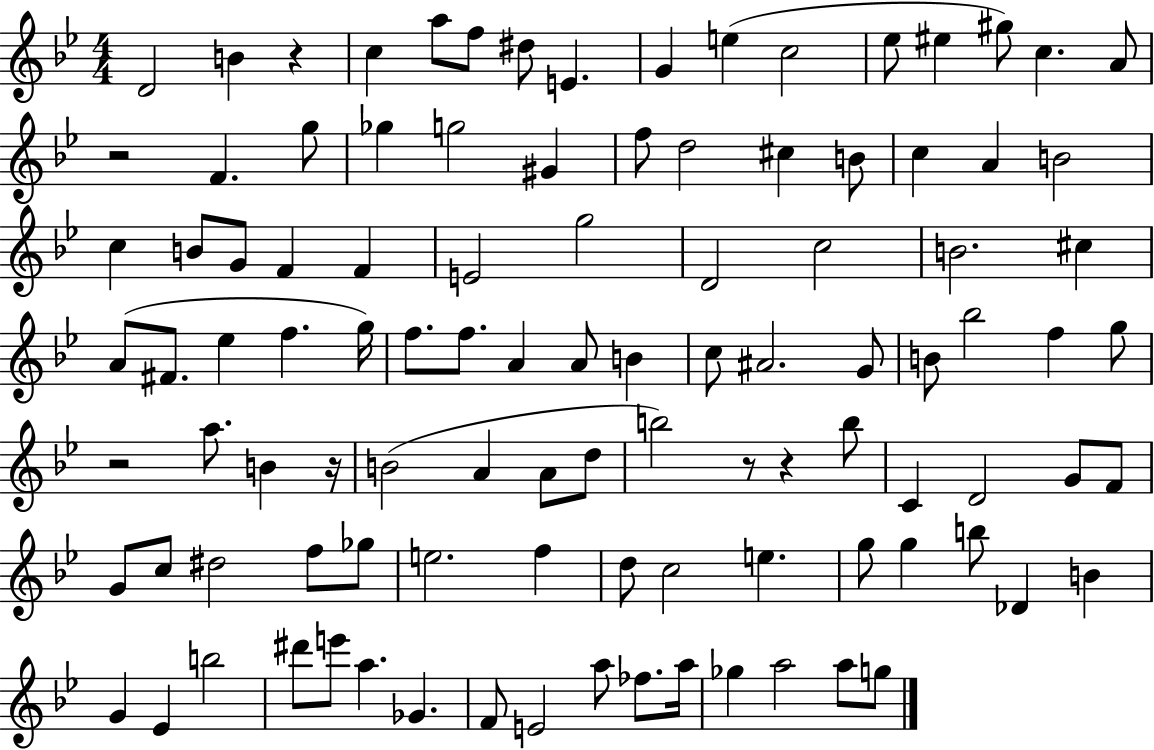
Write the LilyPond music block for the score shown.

{
  \clef treble
  \numericTimeSignature
  \time 4/4
  \key bes \major
  d'2 b'4 r4 | c''4 a''8 f''8 dis''8 e'4. | g'4 e''4( c''2 | ees''8 eis''4 gis''8) c''4. a'8 | \break r2 f'4. g''8 | ges''4 g''2 gis'4 | f''8 d''2 cis''4 b'8 | c''4 a'4 b'2 | \break c''4 b'8 g'8 f'4 f'4 | e'2 g''2 | d'2 c''2 | b'2. cis''4 | \break a'8( fis'8. ees''4 f''4. g''16) | f''8. f''8. a'4 a'8 b'4 | c''8 ais'2. g'8 | b'8 bes''2 f''4 g''8 | \break r2 a''8. b'4 r16 | b'2( a'4 a'8 d''8 | b''2) r8 r4 b''8 | c'4 d'2 g'8 f'8 | \break g'8 c''8 dis''2 f''8 ges''8 | e''2. f''4 | d''8 c''2 e''4. | g''8 g''4 b''8 des'4 b'4 | \break g'4 ees'4 b''2 | dis'''8 e'''8 a''4. ges'4. | f'8 e'2 a''8 fes''8. a''16 | ges''4 a''2 a''8 g''8 | \break \bar "|."
}